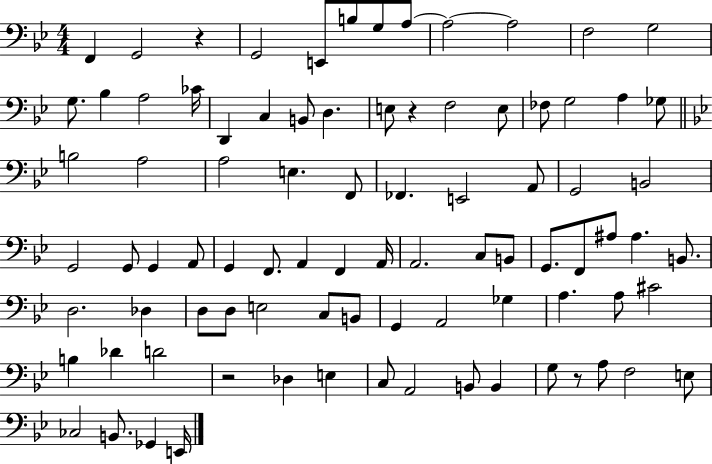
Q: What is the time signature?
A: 4/4